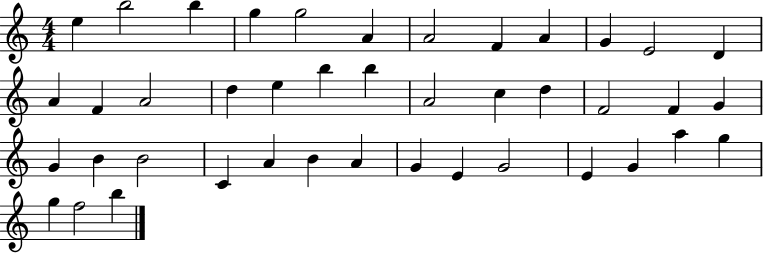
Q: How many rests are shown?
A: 0